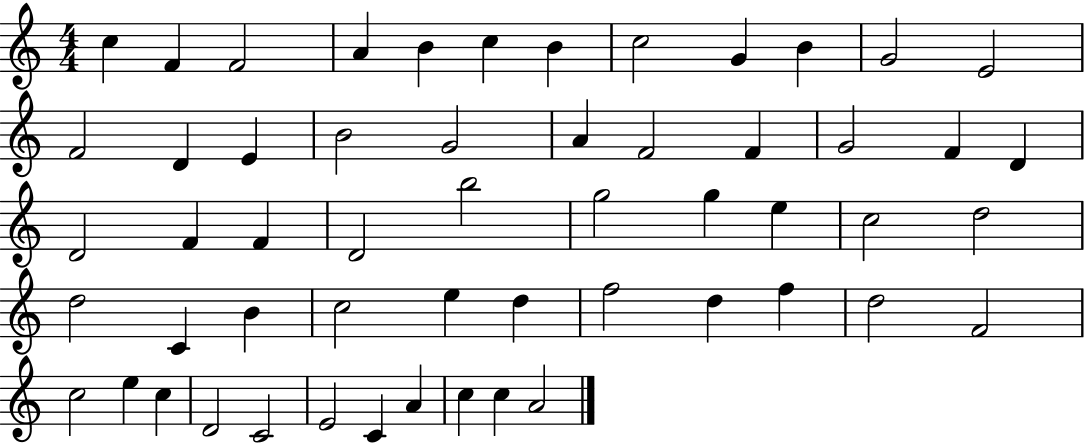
C5/q F4/q F4/h A4/q B4/q C5/q B4/q C5/h G4/q B4/q G4/h E4/h F4/h D4/q E4/q B4/h G4/h A4/q F4/h F4/q G4/h F4/q D4/q D4/h F4/q F4/q D4/h B5/h G5/h G5/q E5/q C5/h D5/h D5/h C4/q B4/q C5/h E5/q D5/q F5/h D5/q F5/q D5/h F4/h C5/h E5/q C5/q D4/h C4/h E4/h C4/q A4/q C5/q C5/q A4/h